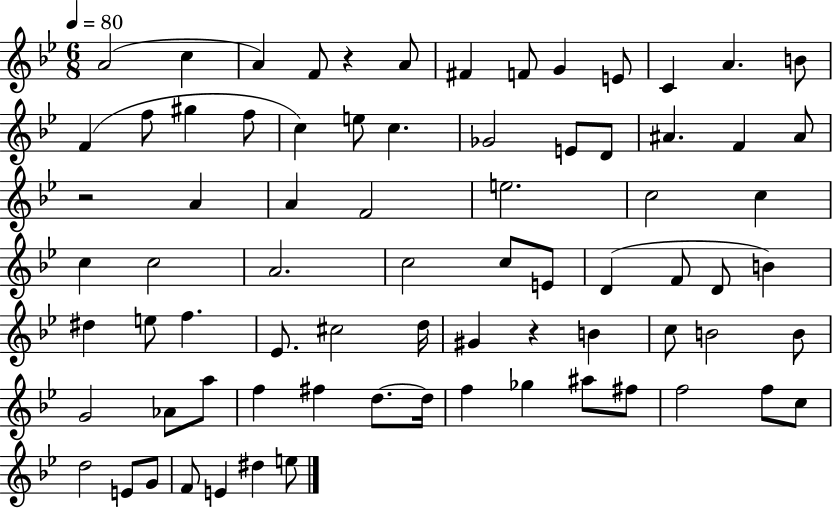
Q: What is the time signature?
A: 6/8